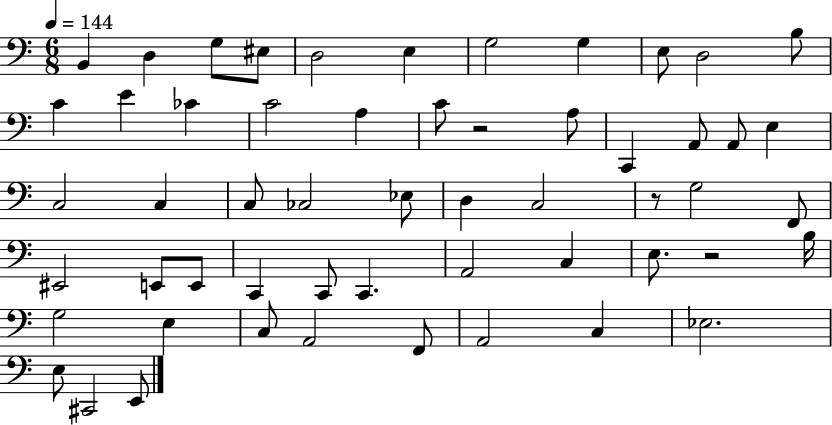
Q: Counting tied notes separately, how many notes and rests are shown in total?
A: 55